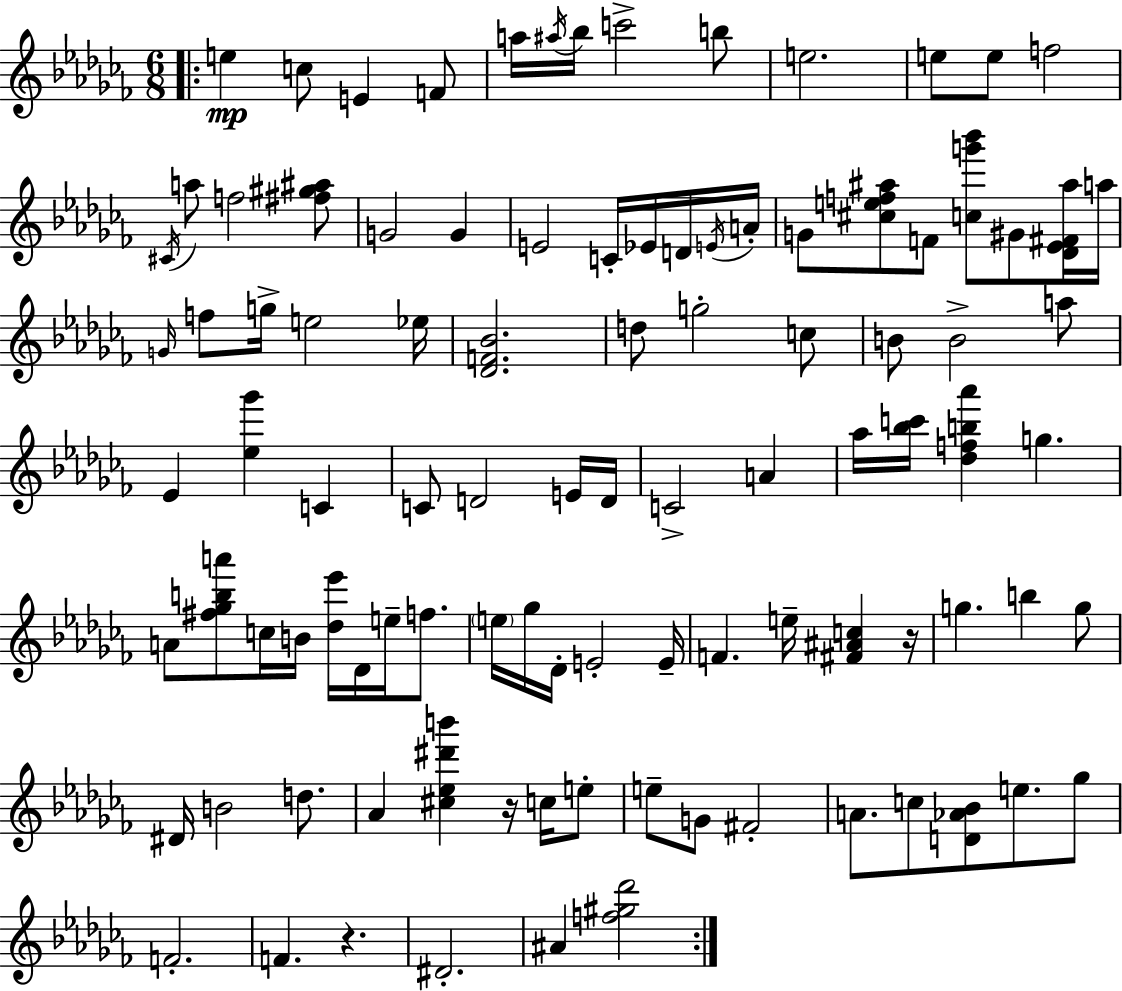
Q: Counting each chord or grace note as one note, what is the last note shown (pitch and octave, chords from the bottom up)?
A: [F5,G#5,Db6]